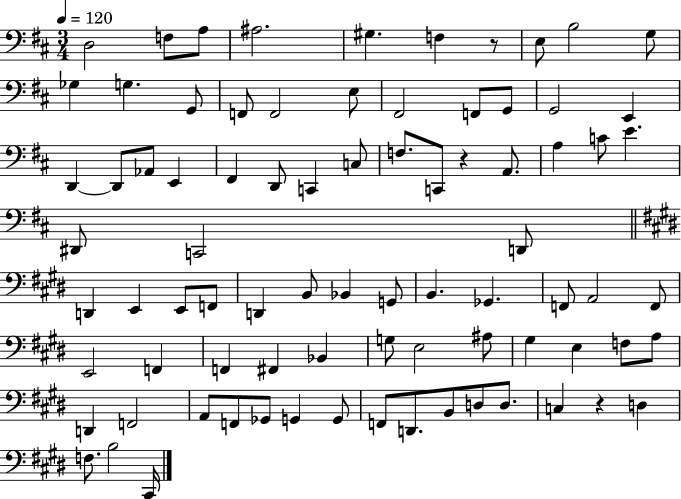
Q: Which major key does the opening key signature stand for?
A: D major